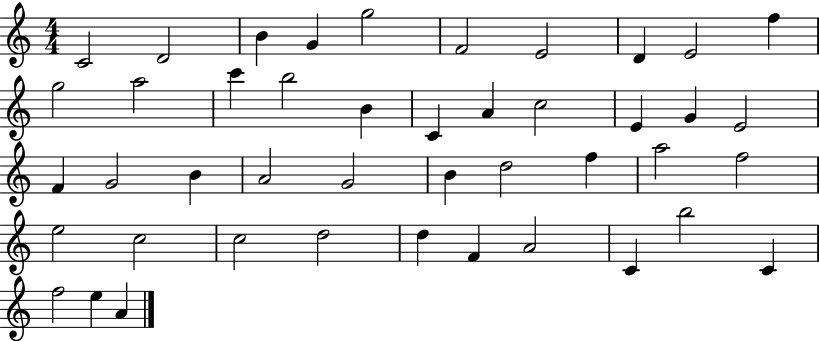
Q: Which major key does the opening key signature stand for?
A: C major